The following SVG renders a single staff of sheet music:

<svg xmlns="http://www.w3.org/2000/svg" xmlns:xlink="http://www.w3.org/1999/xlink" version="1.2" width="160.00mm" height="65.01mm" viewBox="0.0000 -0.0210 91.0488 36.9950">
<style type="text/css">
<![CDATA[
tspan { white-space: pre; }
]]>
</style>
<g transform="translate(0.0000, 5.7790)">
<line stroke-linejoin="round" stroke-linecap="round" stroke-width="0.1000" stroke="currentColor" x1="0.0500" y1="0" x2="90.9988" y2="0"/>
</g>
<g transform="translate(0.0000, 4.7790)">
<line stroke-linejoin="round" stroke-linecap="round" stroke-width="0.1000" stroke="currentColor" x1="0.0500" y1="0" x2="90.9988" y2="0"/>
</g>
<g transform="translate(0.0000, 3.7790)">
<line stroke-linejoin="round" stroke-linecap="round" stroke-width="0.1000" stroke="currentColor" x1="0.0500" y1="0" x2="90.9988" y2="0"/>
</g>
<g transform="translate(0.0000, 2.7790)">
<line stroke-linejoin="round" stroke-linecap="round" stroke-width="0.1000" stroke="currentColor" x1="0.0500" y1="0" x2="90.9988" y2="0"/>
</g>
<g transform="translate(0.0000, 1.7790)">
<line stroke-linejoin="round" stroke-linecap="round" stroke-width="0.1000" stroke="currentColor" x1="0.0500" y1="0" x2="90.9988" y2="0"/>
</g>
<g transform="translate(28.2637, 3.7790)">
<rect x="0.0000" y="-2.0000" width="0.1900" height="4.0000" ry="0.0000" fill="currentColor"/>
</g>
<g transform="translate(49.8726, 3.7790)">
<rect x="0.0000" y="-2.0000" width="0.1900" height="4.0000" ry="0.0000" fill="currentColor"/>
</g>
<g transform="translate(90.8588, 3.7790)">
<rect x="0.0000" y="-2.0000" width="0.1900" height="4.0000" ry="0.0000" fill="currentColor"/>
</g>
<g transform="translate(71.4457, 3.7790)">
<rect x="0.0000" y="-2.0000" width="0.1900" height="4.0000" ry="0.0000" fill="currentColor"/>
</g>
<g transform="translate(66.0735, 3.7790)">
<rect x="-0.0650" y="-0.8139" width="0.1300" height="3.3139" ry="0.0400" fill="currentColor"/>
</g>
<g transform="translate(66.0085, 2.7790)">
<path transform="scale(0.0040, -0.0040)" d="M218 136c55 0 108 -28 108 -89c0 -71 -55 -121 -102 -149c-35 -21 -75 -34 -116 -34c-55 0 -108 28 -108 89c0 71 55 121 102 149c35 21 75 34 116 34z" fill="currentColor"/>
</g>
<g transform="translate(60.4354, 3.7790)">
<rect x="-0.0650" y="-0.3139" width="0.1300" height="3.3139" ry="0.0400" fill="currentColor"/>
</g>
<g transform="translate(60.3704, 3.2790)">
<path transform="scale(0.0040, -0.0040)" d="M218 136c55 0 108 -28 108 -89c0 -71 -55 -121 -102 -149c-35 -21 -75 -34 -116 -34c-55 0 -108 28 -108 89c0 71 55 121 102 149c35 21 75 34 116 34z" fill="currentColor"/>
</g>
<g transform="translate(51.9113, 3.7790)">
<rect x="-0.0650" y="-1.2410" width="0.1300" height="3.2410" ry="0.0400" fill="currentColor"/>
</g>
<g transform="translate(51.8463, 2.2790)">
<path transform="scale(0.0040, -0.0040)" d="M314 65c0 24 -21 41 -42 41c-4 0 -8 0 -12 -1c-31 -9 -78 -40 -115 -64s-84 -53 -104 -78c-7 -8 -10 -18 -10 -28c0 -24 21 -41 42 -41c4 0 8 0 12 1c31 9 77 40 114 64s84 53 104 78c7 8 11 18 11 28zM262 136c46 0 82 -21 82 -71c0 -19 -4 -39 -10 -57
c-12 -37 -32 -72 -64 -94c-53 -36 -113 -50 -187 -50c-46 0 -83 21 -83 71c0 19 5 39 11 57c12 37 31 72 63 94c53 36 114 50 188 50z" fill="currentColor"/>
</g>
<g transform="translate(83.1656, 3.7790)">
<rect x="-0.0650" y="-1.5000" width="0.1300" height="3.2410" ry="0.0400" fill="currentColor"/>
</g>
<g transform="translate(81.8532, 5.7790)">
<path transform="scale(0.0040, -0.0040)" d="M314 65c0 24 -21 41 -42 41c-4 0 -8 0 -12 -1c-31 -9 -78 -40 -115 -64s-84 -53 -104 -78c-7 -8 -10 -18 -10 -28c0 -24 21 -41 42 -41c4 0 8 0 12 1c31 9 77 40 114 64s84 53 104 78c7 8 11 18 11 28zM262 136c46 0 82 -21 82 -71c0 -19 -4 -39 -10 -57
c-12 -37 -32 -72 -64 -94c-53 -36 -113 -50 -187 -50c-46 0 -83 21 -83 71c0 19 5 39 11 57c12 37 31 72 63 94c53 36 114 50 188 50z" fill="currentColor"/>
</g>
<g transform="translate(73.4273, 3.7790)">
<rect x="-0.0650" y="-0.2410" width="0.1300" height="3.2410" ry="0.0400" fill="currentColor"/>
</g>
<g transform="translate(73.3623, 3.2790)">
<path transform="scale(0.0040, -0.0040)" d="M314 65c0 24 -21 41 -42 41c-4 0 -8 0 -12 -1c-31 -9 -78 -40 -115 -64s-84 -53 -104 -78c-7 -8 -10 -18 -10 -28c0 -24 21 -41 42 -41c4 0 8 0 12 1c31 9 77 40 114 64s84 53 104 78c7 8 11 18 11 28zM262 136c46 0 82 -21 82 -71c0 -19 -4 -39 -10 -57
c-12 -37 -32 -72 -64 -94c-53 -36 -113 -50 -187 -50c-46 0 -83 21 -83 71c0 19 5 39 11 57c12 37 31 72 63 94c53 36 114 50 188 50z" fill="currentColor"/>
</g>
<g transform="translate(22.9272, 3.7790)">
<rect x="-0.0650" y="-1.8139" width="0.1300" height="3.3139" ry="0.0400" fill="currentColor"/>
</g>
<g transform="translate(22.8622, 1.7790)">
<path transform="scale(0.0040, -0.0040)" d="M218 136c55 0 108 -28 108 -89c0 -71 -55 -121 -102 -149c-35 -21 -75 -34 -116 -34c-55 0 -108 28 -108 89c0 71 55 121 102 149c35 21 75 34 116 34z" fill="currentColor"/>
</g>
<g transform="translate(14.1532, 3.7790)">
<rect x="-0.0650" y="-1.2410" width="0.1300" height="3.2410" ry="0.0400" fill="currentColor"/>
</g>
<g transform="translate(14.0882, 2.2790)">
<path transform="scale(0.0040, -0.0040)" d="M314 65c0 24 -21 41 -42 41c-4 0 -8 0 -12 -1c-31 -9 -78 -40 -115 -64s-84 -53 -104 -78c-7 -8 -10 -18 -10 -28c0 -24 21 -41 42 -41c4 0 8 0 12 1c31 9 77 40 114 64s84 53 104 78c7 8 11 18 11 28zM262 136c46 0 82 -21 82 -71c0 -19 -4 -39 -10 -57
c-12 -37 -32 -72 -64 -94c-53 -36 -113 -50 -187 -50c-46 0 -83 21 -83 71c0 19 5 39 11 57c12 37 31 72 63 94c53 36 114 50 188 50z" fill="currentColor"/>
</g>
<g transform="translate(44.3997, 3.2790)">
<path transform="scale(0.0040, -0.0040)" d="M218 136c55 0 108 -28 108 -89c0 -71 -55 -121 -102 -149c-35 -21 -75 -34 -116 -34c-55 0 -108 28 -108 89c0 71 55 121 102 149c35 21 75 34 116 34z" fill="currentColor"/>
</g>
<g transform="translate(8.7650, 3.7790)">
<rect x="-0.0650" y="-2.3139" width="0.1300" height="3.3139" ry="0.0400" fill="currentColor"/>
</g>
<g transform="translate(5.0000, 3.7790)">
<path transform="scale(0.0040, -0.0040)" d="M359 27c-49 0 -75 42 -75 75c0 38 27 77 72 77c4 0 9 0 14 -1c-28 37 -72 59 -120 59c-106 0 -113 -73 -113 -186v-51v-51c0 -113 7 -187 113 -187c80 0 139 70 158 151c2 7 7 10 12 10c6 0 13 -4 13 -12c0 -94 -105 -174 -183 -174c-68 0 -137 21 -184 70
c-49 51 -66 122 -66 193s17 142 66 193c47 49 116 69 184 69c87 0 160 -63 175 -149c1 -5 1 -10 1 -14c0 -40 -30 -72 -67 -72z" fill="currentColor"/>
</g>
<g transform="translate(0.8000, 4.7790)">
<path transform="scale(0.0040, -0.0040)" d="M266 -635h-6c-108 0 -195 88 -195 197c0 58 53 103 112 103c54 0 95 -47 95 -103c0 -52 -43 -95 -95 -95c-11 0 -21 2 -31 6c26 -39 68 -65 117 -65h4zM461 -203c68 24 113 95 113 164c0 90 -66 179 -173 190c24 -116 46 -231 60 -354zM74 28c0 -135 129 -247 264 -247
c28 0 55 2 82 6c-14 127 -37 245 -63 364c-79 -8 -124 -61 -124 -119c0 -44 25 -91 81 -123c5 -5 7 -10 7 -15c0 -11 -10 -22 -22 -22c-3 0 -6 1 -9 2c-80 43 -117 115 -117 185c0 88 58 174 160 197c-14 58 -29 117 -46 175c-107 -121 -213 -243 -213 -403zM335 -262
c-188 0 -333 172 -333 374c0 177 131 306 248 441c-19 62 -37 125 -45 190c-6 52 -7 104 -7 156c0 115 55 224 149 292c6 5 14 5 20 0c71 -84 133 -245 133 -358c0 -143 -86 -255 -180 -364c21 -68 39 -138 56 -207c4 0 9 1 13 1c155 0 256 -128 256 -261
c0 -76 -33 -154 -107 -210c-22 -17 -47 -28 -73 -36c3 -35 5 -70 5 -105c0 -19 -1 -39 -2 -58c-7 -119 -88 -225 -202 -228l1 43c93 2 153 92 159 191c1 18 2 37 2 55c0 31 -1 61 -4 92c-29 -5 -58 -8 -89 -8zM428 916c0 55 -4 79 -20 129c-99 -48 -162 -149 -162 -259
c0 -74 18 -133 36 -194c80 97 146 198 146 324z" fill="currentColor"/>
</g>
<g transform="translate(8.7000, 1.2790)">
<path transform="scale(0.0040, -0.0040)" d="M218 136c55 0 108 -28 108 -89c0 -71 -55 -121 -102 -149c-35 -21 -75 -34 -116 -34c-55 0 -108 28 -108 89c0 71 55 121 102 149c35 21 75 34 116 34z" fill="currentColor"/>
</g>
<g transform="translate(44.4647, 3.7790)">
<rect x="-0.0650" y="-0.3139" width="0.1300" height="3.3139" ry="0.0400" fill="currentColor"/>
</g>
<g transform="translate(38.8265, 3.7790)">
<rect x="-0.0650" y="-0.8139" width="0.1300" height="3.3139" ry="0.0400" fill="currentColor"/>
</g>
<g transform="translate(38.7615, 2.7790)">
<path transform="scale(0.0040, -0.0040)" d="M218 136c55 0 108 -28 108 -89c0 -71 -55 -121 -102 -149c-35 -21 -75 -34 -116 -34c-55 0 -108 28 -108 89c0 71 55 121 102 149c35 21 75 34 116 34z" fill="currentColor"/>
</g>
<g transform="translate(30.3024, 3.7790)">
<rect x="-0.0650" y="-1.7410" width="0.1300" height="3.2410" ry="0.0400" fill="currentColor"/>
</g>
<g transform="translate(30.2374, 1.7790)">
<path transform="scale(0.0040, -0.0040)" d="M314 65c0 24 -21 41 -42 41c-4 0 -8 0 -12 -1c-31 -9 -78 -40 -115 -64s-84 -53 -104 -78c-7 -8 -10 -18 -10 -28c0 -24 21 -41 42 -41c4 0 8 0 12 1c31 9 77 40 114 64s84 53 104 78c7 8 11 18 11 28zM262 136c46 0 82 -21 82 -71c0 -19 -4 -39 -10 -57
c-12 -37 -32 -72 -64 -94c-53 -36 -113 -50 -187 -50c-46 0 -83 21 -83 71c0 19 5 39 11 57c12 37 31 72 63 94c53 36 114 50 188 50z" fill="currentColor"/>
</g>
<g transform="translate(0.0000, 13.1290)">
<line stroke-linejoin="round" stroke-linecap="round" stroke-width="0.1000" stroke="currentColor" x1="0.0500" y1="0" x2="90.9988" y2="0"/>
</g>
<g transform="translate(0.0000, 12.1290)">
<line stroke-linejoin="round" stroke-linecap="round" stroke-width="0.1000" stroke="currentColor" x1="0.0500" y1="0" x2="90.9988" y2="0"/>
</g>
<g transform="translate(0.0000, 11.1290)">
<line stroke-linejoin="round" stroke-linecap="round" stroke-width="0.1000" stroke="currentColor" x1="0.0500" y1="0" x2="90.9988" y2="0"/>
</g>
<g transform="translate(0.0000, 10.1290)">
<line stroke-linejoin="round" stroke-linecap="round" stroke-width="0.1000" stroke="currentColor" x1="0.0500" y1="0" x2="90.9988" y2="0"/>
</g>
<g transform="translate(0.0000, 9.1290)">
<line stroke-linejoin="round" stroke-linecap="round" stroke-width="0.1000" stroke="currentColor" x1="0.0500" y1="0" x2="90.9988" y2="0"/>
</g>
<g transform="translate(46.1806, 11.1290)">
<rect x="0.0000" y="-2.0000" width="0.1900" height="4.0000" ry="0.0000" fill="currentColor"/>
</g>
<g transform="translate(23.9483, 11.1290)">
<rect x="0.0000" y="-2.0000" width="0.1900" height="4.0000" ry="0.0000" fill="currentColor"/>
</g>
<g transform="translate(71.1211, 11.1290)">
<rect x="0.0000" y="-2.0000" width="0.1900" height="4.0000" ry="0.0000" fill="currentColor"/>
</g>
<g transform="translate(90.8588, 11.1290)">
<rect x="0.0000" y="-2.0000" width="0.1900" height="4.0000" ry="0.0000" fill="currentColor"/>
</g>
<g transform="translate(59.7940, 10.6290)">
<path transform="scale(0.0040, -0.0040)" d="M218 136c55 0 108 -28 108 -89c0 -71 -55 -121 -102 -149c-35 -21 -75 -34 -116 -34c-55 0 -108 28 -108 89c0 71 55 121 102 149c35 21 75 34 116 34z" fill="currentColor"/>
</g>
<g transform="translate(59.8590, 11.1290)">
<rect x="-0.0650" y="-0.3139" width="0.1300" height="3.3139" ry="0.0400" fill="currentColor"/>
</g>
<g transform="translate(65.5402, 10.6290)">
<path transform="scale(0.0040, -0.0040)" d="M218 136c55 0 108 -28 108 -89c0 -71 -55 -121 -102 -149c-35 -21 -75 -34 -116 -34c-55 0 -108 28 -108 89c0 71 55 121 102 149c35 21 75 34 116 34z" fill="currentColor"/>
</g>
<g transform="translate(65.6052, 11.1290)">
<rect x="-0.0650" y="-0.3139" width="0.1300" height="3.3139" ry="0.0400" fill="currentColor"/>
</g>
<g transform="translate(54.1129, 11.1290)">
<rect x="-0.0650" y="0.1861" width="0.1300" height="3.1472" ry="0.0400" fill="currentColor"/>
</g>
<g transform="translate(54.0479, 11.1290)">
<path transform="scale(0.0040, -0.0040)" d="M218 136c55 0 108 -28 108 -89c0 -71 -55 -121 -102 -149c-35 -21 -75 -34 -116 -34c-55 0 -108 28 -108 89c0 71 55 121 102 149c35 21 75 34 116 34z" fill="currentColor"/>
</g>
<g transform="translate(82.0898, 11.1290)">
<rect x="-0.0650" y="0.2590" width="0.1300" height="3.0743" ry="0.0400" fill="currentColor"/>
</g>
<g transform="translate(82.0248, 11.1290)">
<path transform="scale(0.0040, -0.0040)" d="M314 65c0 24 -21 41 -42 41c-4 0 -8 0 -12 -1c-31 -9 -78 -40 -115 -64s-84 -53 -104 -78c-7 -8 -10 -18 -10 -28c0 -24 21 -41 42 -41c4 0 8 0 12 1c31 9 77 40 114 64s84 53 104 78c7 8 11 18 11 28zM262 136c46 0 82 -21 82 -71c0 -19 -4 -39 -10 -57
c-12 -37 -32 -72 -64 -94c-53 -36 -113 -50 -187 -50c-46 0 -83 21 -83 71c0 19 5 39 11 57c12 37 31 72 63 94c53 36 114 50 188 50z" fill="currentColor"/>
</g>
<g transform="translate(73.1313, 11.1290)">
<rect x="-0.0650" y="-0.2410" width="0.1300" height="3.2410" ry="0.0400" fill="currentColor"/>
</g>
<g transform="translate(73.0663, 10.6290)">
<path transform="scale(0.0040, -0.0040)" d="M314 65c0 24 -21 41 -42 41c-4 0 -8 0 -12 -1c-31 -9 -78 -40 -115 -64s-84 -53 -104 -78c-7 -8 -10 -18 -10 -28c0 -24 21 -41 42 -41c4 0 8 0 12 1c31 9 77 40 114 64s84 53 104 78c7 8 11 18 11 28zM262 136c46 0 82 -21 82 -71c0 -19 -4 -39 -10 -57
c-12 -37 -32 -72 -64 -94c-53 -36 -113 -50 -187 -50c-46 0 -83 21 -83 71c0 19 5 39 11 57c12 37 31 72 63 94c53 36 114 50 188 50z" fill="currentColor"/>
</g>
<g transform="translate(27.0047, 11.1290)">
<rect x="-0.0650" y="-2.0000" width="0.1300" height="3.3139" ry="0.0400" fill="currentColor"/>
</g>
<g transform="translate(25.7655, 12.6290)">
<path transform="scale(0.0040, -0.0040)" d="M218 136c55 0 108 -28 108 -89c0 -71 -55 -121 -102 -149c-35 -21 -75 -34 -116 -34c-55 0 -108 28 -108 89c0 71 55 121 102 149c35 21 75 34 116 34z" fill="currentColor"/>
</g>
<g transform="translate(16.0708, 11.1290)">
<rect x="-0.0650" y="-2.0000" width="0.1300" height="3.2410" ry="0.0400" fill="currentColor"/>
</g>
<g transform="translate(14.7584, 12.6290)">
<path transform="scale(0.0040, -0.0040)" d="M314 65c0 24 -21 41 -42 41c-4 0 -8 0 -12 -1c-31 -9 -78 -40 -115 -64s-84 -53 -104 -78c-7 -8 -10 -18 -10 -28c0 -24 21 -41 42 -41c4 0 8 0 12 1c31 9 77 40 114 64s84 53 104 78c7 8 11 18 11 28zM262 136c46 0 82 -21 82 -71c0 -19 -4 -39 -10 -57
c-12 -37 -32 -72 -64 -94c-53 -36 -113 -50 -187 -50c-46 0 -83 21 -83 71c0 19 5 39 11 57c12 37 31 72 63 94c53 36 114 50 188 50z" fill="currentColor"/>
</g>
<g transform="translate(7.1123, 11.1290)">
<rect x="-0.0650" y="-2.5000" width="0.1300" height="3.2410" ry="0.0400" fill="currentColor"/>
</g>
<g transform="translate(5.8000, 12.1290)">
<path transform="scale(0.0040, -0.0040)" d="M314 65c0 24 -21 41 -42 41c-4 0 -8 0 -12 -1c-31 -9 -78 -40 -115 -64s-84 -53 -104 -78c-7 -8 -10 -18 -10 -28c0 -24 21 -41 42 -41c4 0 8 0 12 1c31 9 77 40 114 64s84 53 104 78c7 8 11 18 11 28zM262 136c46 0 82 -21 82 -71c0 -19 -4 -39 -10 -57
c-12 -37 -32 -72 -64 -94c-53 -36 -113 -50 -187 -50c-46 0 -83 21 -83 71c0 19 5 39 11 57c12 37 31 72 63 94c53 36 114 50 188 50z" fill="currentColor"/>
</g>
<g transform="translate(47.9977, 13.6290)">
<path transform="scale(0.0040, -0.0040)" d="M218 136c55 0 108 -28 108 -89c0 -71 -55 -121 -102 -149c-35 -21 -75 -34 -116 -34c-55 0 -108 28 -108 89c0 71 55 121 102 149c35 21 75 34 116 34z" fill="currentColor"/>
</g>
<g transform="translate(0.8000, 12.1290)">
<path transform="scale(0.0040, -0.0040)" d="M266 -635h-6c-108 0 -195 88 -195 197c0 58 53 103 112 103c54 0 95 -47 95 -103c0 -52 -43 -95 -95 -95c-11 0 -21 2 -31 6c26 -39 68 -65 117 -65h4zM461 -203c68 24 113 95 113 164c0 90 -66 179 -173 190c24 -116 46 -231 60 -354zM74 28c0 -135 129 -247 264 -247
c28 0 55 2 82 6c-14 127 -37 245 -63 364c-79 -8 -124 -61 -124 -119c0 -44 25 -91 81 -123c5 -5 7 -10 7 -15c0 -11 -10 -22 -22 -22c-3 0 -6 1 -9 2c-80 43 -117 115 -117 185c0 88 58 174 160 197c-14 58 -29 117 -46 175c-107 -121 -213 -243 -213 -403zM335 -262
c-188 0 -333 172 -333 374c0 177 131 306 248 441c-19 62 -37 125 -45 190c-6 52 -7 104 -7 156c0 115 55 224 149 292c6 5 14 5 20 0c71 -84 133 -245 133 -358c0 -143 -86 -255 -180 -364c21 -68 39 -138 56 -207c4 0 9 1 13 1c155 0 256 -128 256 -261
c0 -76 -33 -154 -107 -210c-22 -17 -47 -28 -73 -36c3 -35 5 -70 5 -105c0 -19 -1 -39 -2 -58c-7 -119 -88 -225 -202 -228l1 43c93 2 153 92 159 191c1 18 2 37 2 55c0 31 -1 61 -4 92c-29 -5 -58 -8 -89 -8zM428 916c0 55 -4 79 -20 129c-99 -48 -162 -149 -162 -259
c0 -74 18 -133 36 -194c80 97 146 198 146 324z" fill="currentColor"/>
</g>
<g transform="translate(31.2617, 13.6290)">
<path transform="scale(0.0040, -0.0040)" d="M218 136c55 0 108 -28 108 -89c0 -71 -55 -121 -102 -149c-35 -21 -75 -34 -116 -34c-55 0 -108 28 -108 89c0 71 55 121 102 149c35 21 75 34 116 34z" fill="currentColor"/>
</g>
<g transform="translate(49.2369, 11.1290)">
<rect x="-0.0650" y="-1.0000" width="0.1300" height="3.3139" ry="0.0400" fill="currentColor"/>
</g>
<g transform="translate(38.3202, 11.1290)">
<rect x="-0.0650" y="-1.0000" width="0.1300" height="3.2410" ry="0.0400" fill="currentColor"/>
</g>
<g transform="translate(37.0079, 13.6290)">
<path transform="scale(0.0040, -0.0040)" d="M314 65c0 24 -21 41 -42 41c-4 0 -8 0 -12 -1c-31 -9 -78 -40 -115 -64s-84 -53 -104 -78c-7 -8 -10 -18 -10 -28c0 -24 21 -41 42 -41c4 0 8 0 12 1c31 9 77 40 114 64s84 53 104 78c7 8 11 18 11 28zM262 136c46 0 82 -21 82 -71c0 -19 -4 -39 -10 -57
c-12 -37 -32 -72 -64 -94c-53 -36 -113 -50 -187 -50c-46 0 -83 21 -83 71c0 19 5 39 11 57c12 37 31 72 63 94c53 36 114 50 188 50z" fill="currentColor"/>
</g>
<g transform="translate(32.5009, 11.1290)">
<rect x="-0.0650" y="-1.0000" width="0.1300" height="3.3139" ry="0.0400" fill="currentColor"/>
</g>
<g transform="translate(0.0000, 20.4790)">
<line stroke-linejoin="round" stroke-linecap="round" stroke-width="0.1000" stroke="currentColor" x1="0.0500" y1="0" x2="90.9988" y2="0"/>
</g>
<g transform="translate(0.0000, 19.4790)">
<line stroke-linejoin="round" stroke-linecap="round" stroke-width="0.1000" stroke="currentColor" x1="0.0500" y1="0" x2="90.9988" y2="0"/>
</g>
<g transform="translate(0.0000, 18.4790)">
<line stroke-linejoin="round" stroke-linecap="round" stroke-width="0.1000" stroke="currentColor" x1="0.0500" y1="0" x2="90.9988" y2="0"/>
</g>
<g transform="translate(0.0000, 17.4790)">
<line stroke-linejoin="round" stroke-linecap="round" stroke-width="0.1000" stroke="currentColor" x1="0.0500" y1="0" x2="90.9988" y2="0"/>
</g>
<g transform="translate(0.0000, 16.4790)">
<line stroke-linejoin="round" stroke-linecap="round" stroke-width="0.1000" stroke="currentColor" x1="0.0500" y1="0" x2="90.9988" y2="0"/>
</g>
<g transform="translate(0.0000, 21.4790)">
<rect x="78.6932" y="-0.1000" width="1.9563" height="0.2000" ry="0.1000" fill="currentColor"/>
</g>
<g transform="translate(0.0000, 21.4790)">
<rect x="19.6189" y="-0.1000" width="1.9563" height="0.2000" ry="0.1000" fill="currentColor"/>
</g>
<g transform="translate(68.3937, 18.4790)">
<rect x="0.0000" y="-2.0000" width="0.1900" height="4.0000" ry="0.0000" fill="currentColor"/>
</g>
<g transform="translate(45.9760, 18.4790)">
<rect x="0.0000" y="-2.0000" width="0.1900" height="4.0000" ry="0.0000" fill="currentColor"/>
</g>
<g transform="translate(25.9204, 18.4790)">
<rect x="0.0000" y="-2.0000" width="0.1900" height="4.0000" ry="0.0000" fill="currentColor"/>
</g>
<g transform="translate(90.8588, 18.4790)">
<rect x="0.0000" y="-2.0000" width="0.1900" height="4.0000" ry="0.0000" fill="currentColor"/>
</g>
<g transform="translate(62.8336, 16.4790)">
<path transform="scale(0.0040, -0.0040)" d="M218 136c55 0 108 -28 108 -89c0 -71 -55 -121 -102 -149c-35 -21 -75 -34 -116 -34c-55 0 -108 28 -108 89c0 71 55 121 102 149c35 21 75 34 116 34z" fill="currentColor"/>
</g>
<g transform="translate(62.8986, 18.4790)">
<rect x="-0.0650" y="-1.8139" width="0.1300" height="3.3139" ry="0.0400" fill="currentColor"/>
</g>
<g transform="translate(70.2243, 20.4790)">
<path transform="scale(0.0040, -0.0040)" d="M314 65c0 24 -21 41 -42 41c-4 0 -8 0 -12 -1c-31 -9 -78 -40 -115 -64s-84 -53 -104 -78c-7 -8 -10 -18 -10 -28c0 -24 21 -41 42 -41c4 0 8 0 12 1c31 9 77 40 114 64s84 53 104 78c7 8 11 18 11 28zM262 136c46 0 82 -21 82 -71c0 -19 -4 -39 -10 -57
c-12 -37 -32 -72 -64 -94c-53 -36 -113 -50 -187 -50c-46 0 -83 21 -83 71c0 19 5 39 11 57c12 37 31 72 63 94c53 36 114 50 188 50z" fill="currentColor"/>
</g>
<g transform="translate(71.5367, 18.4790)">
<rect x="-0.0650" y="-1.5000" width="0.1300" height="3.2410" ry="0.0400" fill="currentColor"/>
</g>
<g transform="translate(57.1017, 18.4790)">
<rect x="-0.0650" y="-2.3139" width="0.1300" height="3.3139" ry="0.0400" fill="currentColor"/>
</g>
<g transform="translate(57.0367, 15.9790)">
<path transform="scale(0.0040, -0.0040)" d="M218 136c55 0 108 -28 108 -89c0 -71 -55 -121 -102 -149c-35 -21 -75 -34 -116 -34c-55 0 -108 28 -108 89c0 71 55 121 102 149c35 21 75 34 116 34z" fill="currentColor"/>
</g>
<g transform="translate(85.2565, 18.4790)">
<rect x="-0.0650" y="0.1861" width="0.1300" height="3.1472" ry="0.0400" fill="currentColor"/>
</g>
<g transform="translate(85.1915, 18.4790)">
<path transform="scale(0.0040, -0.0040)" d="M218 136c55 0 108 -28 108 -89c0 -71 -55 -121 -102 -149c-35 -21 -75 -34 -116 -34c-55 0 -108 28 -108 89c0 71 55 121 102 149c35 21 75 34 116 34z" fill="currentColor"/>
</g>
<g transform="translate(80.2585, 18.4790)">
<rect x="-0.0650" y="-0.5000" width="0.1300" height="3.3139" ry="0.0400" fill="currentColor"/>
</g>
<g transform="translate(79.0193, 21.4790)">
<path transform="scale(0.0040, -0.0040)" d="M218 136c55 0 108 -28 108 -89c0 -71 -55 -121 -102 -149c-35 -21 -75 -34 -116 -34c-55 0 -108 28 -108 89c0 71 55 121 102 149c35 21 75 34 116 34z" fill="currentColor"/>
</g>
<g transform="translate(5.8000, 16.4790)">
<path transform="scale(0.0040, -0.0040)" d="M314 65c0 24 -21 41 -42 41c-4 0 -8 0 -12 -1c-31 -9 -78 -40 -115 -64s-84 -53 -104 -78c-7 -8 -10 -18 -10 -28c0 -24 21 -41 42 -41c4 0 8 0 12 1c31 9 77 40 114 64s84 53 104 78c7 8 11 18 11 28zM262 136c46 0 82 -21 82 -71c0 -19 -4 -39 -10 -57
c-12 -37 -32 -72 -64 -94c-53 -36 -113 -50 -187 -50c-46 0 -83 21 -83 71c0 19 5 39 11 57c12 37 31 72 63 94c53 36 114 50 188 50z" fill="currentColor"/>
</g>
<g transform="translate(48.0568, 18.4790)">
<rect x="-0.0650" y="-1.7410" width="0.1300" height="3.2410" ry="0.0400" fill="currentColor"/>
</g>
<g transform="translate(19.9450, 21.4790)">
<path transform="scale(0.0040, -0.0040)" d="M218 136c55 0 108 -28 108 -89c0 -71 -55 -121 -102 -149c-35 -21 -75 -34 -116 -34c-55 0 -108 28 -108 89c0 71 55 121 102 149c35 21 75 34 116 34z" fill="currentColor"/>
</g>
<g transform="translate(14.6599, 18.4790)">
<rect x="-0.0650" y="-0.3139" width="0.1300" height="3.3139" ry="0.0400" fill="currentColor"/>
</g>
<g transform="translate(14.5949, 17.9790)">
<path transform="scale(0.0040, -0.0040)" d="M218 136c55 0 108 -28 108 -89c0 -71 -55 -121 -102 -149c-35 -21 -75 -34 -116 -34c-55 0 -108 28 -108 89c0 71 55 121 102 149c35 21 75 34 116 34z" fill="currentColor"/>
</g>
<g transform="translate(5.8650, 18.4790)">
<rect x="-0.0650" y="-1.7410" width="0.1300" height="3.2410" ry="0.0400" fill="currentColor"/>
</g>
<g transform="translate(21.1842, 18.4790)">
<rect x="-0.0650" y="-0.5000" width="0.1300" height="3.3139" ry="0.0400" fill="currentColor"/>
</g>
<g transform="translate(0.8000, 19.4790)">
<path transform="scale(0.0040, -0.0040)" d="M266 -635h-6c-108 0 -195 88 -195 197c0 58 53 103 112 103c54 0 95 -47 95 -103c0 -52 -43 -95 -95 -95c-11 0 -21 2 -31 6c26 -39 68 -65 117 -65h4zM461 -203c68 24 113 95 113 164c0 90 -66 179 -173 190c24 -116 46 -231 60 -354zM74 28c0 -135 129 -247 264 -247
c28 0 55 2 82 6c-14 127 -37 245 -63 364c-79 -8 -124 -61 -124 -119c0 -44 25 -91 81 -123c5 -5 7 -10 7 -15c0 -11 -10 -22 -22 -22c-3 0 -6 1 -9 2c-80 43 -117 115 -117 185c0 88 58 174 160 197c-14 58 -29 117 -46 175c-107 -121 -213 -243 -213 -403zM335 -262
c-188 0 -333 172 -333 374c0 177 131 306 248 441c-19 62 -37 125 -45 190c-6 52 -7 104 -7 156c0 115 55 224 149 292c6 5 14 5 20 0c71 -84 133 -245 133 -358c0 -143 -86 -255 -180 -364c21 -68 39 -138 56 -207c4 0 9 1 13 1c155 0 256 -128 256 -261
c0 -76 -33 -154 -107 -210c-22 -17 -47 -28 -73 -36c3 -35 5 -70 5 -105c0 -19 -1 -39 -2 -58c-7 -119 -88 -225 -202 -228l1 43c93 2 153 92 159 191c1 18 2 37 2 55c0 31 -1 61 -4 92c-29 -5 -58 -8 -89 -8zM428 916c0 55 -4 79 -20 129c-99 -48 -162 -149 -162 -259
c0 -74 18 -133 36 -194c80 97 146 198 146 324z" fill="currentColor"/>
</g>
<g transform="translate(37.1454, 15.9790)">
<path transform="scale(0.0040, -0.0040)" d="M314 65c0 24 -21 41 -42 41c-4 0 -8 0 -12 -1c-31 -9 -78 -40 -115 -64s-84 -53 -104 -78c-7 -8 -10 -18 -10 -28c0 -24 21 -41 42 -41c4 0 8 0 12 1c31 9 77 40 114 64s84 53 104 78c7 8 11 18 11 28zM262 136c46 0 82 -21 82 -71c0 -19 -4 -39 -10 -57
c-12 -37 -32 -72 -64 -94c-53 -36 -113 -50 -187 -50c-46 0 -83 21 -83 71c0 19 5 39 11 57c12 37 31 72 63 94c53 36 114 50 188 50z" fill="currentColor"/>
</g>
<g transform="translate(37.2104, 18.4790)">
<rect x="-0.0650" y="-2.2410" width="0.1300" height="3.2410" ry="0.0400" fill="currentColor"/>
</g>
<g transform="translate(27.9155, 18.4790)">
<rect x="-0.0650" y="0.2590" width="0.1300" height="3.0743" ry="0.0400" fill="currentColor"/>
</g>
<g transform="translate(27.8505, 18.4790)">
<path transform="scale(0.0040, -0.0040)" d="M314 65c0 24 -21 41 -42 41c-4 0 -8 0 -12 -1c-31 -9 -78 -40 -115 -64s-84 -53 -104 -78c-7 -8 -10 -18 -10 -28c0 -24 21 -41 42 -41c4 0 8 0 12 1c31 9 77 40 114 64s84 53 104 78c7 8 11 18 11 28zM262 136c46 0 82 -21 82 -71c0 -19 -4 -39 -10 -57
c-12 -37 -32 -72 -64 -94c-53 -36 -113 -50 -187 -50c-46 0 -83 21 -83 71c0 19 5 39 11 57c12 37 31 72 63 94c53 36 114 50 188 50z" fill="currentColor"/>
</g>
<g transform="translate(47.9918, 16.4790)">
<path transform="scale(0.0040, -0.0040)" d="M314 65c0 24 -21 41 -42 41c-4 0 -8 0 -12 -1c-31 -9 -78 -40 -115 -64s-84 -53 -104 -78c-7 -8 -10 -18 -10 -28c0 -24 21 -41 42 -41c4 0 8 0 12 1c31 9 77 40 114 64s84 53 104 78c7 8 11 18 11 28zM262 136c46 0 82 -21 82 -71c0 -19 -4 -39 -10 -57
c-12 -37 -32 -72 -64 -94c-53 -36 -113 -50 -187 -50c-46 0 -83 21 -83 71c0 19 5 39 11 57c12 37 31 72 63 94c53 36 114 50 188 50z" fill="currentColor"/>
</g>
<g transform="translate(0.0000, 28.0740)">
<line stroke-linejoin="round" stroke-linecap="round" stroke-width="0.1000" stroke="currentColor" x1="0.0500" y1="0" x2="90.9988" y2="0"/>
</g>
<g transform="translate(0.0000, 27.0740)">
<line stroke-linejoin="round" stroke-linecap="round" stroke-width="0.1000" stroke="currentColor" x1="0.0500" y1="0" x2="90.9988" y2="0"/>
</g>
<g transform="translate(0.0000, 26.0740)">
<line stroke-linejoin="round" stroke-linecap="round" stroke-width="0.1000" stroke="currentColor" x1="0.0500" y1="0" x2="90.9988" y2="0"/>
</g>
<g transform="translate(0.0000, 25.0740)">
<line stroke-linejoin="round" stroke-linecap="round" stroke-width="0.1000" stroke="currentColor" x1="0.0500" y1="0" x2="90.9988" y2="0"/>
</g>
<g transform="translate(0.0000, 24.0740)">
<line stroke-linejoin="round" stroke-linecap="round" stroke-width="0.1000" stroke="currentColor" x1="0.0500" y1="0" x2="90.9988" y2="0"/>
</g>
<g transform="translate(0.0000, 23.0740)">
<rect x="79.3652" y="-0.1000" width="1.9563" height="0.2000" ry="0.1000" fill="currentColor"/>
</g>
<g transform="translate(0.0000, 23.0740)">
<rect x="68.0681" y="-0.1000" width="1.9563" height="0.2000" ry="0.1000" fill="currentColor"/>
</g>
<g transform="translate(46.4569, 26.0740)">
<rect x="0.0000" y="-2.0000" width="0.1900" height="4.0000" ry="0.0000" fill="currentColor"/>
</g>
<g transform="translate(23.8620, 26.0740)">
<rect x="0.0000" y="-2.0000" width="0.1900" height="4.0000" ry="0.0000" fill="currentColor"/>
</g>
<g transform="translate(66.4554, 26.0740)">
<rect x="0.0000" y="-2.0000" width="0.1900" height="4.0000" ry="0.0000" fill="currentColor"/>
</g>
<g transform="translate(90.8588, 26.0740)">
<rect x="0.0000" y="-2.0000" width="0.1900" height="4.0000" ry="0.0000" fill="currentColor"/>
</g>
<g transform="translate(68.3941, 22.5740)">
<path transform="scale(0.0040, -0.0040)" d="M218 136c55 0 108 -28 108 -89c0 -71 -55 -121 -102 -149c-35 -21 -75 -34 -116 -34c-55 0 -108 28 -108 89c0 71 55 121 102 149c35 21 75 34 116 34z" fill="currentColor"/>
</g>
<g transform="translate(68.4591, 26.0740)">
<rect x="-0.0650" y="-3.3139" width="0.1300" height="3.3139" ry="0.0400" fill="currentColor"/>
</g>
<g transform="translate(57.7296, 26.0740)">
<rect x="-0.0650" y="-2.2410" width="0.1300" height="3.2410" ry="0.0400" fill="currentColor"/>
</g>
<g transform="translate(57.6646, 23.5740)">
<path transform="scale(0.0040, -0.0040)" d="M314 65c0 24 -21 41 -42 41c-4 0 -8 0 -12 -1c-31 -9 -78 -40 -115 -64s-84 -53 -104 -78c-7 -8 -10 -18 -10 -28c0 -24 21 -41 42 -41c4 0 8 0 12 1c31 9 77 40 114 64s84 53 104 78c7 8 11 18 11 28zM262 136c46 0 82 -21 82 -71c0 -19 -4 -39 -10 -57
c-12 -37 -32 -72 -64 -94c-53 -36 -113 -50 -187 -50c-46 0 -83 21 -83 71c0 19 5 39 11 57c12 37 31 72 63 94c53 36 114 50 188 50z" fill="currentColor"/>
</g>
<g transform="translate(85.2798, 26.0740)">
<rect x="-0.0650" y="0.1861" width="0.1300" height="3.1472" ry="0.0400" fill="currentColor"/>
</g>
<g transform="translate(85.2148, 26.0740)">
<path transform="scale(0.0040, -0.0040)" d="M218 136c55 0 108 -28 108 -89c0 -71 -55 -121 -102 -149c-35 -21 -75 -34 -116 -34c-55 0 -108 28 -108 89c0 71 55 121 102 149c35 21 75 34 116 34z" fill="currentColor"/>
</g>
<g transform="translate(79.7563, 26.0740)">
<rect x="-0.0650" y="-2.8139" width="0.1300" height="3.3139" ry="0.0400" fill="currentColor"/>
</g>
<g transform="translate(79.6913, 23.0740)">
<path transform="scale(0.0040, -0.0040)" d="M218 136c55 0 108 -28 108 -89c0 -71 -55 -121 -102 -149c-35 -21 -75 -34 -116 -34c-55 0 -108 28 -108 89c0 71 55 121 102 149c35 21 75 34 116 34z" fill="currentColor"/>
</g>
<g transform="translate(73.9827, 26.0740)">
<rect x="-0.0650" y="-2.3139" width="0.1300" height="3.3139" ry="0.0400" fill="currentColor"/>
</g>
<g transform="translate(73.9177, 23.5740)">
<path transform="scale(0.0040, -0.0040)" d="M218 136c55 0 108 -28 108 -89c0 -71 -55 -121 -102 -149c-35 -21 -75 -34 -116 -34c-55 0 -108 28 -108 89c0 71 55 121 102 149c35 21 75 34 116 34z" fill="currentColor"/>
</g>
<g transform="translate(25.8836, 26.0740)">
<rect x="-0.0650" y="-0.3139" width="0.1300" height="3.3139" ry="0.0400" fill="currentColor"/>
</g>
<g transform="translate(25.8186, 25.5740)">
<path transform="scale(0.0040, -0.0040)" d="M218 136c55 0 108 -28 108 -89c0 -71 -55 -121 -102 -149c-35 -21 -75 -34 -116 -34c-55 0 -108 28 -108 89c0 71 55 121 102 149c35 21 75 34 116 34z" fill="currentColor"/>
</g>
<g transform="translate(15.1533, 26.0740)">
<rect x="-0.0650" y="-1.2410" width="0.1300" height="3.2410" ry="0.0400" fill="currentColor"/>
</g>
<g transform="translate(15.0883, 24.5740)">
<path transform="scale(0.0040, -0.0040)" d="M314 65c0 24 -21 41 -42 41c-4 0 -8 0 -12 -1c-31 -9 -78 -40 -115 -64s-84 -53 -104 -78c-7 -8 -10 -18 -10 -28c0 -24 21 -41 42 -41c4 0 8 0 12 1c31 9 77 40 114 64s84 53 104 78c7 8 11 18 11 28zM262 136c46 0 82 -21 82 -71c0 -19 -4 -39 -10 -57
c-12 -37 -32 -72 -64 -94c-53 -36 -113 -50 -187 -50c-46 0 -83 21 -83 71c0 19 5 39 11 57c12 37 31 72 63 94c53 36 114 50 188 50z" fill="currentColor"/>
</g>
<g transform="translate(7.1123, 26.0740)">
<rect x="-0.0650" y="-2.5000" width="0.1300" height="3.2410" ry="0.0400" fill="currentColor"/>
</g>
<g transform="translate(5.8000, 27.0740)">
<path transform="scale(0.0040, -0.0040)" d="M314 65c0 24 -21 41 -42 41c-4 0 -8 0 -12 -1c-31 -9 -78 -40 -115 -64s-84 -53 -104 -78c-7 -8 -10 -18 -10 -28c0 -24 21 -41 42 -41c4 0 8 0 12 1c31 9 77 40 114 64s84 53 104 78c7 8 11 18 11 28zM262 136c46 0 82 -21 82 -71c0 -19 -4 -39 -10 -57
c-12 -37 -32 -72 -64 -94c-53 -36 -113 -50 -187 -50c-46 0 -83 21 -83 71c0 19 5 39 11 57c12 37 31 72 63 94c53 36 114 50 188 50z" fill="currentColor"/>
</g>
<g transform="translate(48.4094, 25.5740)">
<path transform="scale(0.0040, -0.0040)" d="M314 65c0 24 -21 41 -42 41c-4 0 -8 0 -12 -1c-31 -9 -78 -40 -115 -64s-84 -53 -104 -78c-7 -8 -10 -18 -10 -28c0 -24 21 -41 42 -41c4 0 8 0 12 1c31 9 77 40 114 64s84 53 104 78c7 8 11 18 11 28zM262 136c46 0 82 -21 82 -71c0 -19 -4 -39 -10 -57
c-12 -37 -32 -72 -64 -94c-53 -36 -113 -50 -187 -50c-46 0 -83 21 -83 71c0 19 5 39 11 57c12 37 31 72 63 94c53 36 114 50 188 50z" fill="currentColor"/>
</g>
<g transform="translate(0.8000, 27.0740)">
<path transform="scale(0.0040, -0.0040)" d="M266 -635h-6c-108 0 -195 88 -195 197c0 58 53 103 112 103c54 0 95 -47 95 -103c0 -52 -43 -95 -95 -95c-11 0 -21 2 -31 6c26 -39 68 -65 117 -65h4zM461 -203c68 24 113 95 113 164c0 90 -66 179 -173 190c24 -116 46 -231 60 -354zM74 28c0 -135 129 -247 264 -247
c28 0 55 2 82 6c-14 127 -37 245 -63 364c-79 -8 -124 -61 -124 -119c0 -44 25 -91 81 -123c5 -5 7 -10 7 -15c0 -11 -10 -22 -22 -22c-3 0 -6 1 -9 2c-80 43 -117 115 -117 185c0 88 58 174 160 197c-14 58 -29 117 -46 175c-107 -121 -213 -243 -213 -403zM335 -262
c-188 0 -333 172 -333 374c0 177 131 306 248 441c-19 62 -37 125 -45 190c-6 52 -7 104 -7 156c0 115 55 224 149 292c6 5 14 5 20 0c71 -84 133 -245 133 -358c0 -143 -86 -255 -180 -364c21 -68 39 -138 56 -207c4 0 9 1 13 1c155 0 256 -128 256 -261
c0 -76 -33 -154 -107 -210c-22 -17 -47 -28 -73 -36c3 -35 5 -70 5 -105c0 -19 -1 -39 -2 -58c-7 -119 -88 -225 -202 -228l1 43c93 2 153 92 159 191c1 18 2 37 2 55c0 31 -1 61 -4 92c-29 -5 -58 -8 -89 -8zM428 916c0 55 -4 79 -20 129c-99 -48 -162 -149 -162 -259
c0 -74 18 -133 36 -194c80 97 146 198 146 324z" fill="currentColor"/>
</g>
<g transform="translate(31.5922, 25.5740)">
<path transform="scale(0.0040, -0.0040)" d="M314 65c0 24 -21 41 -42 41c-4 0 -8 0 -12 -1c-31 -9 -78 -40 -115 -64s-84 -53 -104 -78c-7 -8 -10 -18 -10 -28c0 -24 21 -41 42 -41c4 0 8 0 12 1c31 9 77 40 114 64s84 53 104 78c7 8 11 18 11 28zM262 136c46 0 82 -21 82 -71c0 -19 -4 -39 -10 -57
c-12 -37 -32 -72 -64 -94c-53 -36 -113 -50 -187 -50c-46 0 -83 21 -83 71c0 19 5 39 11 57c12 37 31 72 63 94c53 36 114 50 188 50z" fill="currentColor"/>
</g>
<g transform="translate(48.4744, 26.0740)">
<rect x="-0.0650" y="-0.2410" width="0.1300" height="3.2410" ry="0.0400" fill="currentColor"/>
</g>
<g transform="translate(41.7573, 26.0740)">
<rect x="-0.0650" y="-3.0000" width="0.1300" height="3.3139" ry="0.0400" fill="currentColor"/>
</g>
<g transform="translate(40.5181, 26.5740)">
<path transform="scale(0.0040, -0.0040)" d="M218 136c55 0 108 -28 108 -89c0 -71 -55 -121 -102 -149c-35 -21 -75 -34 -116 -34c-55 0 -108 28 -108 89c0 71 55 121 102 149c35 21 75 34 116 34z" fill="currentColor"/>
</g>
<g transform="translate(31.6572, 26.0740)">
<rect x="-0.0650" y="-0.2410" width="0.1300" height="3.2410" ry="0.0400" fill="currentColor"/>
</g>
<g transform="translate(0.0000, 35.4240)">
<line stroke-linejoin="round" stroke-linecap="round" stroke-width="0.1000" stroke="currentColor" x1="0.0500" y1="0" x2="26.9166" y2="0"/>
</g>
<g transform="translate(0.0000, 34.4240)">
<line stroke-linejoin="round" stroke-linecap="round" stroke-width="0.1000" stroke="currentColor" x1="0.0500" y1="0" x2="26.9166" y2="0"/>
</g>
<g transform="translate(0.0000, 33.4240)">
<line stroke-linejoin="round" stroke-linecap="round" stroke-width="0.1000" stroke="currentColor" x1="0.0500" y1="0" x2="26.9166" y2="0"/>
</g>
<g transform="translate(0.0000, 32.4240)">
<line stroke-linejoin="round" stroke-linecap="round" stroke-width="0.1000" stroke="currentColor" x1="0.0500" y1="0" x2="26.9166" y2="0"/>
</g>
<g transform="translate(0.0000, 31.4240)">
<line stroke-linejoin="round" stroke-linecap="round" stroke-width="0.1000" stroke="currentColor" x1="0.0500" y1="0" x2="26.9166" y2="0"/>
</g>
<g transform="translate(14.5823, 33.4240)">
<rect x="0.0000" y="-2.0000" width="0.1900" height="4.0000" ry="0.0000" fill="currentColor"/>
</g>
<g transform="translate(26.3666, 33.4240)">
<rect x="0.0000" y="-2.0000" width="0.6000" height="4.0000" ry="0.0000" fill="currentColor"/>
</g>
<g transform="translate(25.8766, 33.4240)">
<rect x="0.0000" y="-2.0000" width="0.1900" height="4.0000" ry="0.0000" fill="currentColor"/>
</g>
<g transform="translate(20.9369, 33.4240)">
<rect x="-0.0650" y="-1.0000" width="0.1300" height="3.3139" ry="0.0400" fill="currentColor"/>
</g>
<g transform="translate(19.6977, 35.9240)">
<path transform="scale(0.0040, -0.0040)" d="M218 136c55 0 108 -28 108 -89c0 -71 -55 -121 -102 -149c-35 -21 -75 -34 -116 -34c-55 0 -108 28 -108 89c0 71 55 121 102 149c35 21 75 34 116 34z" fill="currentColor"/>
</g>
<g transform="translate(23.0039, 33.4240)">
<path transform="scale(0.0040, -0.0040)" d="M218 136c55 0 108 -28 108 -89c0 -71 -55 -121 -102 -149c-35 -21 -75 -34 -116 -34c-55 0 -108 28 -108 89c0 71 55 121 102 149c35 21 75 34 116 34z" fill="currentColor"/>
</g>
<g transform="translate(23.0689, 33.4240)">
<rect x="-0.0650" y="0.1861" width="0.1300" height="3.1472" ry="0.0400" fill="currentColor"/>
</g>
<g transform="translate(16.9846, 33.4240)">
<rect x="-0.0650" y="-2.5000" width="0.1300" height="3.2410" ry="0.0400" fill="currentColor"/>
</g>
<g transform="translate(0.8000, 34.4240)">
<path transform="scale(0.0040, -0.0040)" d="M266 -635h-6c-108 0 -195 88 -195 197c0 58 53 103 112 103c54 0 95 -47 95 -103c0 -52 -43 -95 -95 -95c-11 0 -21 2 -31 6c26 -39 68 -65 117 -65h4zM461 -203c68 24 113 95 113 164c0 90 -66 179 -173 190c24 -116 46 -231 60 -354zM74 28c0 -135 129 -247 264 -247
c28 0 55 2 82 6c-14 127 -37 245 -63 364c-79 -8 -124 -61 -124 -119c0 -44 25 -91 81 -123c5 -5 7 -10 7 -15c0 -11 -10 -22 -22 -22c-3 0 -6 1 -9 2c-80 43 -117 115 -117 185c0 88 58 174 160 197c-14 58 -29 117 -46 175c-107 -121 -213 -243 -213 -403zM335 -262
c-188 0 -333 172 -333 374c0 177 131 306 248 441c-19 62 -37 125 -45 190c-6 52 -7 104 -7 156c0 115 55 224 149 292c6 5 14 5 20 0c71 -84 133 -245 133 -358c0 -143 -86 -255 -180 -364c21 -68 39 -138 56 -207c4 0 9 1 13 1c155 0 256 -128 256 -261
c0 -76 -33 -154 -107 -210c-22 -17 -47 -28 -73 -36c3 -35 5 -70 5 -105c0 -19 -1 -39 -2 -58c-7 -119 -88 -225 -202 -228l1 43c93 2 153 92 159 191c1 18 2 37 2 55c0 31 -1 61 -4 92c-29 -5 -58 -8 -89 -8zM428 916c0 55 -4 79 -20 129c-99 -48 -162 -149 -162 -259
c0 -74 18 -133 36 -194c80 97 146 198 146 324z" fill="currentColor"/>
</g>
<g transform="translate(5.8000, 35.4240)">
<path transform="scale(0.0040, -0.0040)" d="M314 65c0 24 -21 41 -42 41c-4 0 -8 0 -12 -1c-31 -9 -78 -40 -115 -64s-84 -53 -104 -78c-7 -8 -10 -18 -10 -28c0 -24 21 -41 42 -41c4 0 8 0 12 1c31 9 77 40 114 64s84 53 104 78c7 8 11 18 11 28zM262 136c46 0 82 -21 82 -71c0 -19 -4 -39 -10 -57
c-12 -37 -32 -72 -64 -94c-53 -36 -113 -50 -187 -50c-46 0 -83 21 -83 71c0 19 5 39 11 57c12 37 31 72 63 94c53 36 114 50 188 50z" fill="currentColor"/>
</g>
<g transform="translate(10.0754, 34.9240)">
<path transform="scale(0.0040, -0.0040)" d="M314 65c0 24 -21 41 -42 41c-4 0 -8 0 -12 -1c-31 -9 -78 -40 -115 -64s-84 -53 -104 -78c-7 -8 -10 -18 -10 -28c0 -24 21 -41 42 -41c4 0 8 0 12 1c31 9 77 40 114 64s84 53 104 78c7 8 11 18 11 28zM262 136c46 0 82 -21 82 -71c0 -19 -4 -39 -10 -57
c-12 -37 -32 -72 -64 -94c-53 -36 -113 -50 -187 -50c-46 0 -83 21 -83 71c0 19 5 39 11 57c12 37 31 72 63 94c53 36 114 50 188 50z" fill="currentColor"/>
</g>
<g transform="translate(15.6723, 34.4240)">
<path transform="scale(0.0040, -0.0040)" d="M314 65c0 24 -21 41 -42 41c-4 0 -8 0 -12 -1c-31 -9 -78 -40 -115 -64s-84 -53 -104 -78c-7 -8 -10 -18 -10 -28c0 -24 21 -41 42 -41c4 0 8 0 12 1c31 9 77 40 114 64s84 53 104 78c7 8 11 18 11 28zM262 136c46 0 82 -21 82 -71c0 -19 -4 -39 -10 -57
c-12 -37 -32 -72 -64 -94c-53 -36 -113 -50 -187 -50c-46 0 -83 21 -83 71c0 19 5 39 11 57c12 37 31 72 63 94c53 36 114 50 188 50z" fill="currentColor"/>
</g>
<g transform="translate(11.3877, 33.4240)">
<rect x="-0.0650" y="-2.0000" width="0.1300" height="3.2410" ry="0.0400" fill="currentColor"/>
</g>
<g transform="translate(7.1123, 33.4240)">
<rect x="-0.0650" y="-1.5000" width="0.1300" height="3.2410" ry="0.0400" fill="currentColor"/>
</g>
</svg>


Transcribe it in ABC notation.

X:1
T:
M:C
L:1/8
K:C
g2 e4 f2 | f4 d2 c2 | e4 c2 d2 | c4 E4 |
G4 F4 | F2 D2 D4 | D2 B2 c2 c2 | c4 B4 |
f4 c2 C2 | B4 g4 | f4 g2 f2 | E4 C2 B2 |
G4 e4 | c2 c4 A2 | c4 g4 | b2 g2 a2 B2 |
E4 F4 | G4 D2 B2 |]